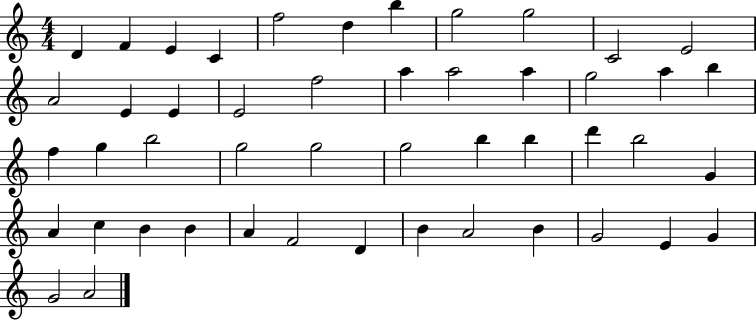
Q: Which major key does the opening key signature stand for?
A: C major